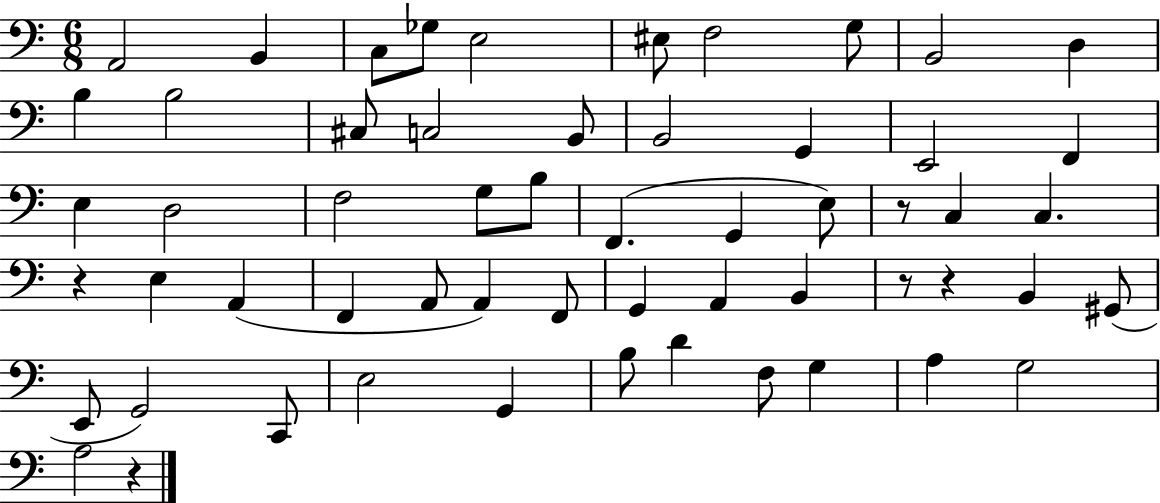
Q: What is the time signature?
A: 6/8